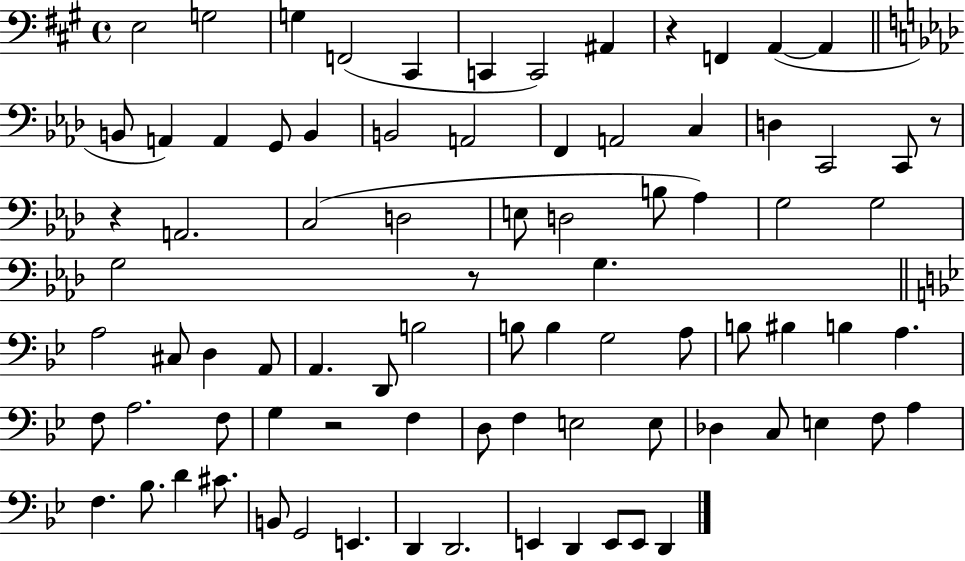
{
  \clef bass
  \time 4/4
  \defaultTimeSignature
  \key a \major
  e2 g2 | g4 f,2( cis,4 | c,4 c,2) ais,4 | r4 f,4 a,4~( a,4 | \break \bar "||" \break \key f \minor b,8 a,4) a,4 g,8 b,4 | b,2 a,2 | f,4 a,2 c4 | d4 c,2 c,8 r8 | \break r4 a,2. | c2( d2 | e8 d2 b8 aes4) | g2 g2 | \break g2 r8 g4. | \bar "||" \break \key g \minor a2 cis8 d4 a,8 | a,4. d,8 b2 | b8 b4 g2 a8 | b8 bis4 b4 a4. | \break f8 a2. f8 | g4 r2 f4 | d8 f4 e2 e8 | des4 c8 e4 f8 a4 | \break f4. bes8. d'4 cis'8. | b,8 g,2 e,4. | d,4 d,2. | e,4 d,4 e,8 e,8 d,4 | \break \bar "|."
}